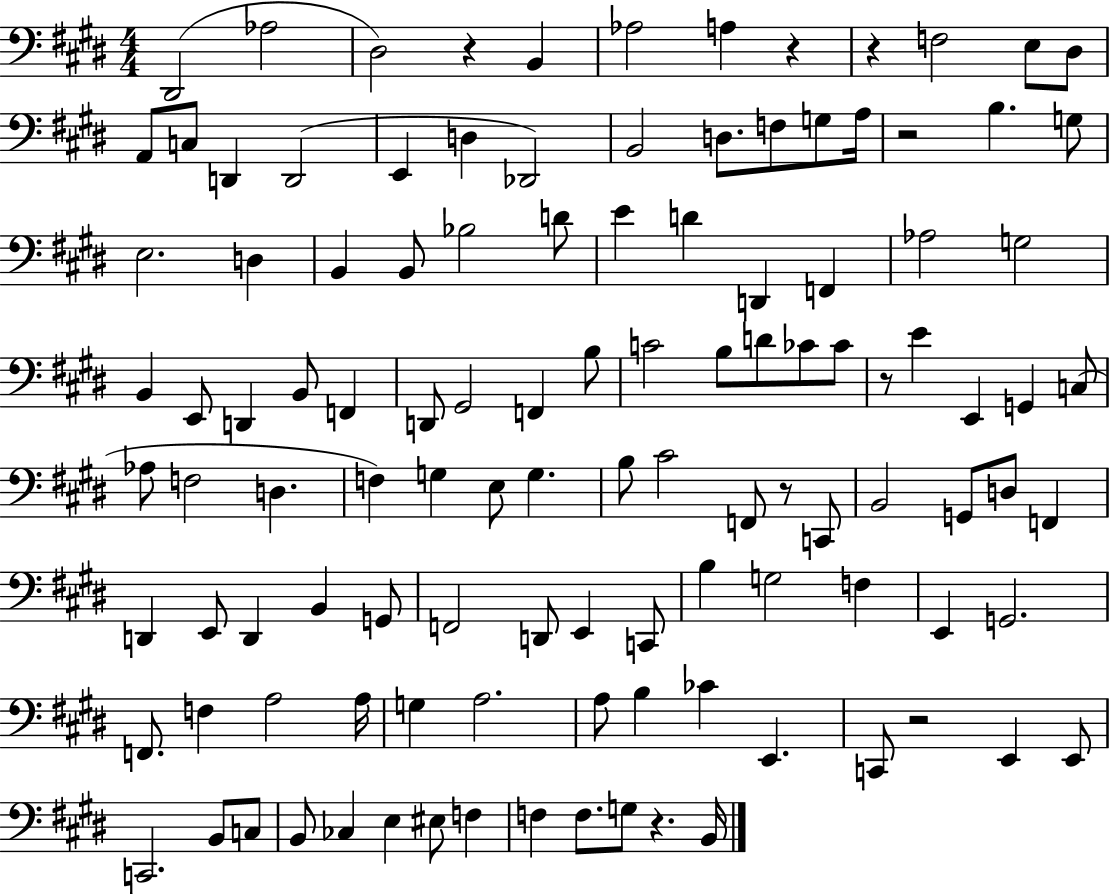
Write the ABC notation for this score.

X:1
T:
M:4/4
L:1/8
K:E clef=bass
(D,,4 _A,4 | D,4) z2 B,,2 | _A,4 =A,2 z2 | z2 =F,4 E, D, |
A,, =C, =D,,2 (=D,,4 | E,,2 =D,2 _D,,4) | B,,4 =D,3/2 =F, =G, A,/2 | z4 B,3 =G, |
E,6 =D,2 | B,,2 B,, _B,4 =D | E2 =D2 =D,,2 =F,,2 | _A,4 =G,4 |
B,,2 E,, =D,,2 B,, =F,,2 | =D,, G,,4 =F,,2 B, | =C4 B, =D _C _C | z E2 E,,2 =G,,2 (=C, |
_A, =F,4 =D,3 | =F,2) =G,2 E, =G,3 | B, C4 =F,, z =C,, | B,,4 =G,, =D, =F,,2 |
=D,,2 E,, =D,,2 B,,2 =G,, | =F,,4 =D,, E,,2 =C,, | B,2 =G,4 =F,2 | E,,2 =G,,6 |
=F,,3/2 =F,2 A,4 A,/2 | =G,2 A,6 | A, B,2 _C2 E,,3 | =C,, z4 E,,2 E,, |
=C,,6 B,, =C, | B,, _C,2 E,2 ^E, =F,2 | =F,2 =F,3/2 =G, z3 B,,/2 |]